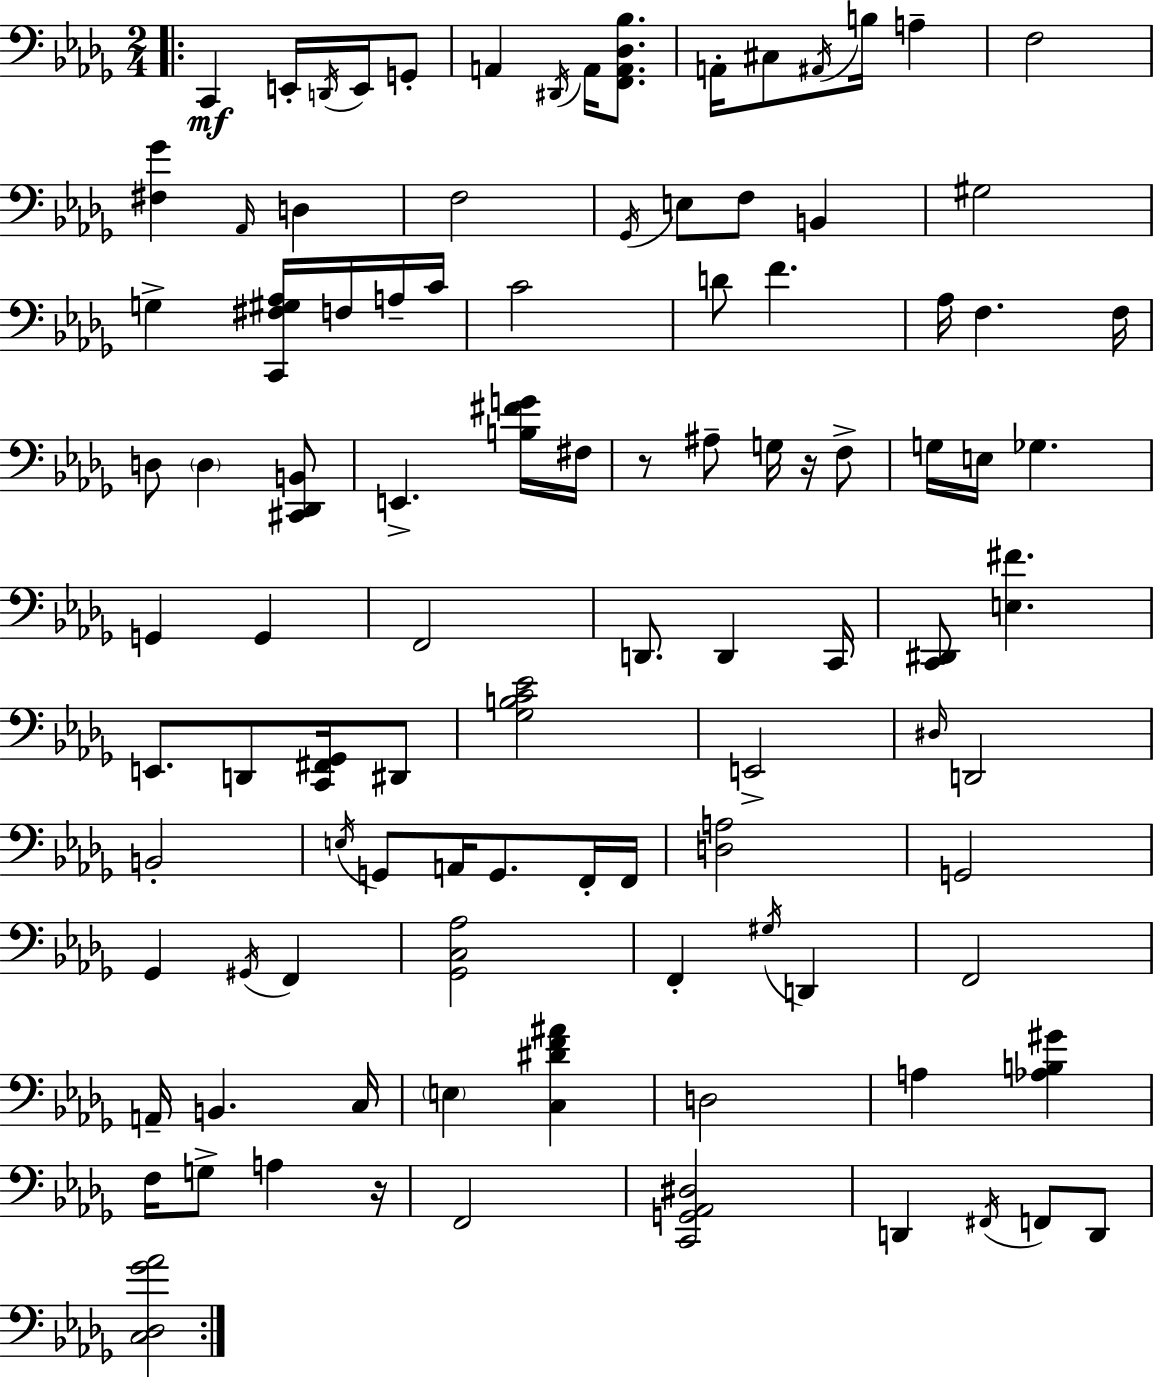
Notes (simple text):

C2/q E2/s {D2/s} E2/s G2/e A2/q {D#2/s} A2/s [F2,A2,Db3,Bb3]/e. A2/s C#3/e {A#2/s} B3/s A3/q F3/h [F#3,Gb4]/q {Ab2/s} D3/q F3/h {Gb2/s} E3/e F3/e B2/q G#3/h G3/q [C2,F#3,G#3,Ab3]/s F3/s A3/s C4/s C4/h D4/e F4/q. Ab3/s F3/q. F3/s D3/e D3/q [C#2,Db2,B2]/e E2/q. [B3,F#4,G4]/s F#3/s R/e A#3/e G3/s R/s F3/e G3/s E3/s Gb3/q. G2/q G2/q F2/h D2/e. D2/q C2/s [C2,D#2]/e [E3,F#4]/q. E2/e. D2/e [C2,F#2,Gb2]/s D#2/e [Gb3,B3,C4,Eb4]/h E2/h {D#3/s} D2/h B2/h {E3/s} G2/e A2/s G2/e. F2/s F2/s [D3,A3]/h G2/h Gb2/q {G#2/s} F2/q [Gb2,C3,Ab3]/h F2/q {G#3/s} D2/q F2/h A2/s B2/q. C3/s E3/q [C3,D#4,F4,A#4]/q D3/h A3/q [Ab3,B3,G#4]/q F3/s G3/e A3/q R/s F2/h [C2,G2,Ab2,D#3]/h D2/q {F#2/s} F2/e D2/e [C3,Db3,Gb4,Ab4]/h